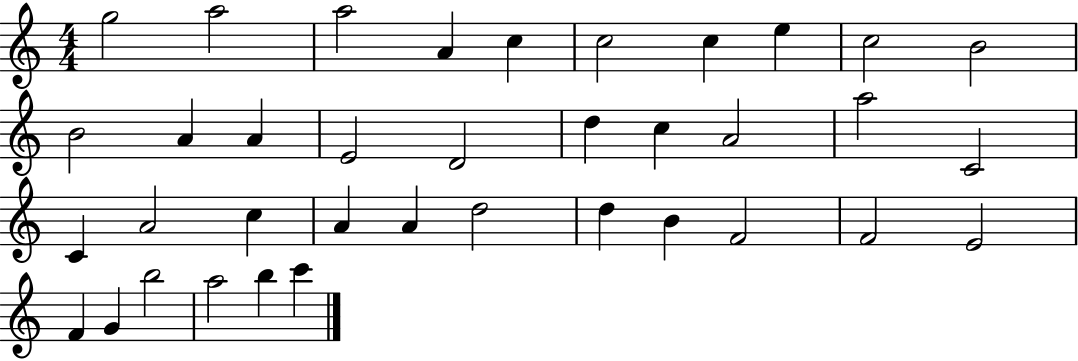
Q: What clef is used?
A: treble